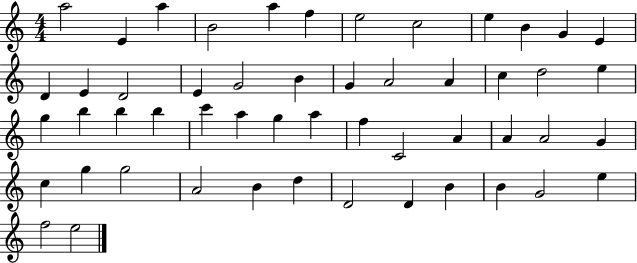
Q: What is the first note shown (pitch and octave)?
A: A5